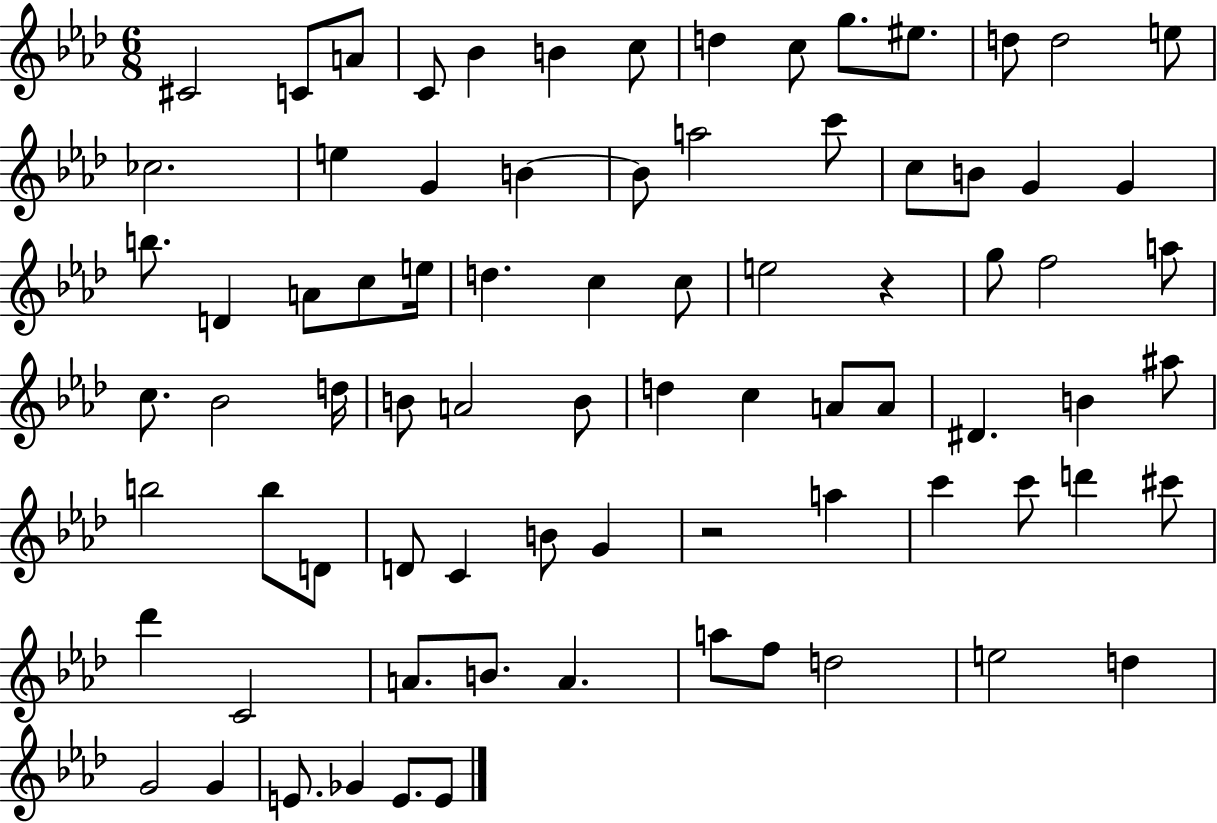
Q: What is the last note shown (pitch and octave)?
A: E4